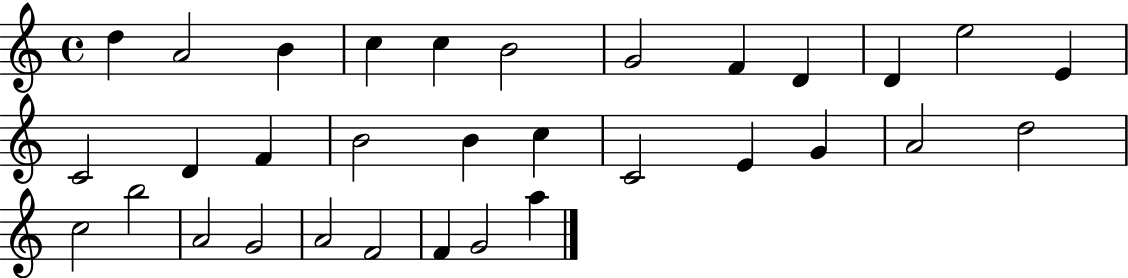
D5/q A4/h B4/q C5/q C5/q B4/h G4/h F4/q D4/q D4/q E5/h E4/q C4/h D4/q F4/q B4/h B4/q C5/q C4/h E4/q G4/q A4/h D5/h C5/h B5/h A4/h G4/h A4/h F4/h F4/q G4/h A5/q